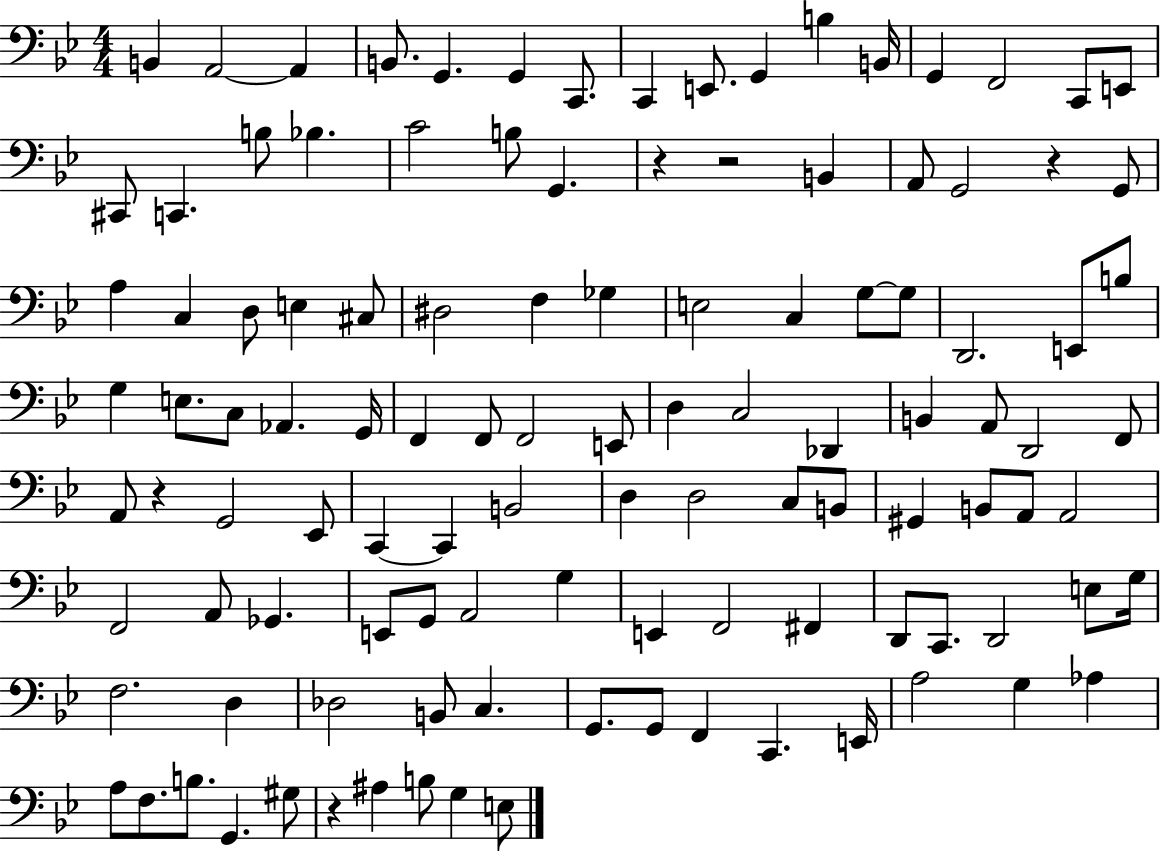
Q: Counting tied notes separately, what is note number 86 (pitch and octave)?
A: E3